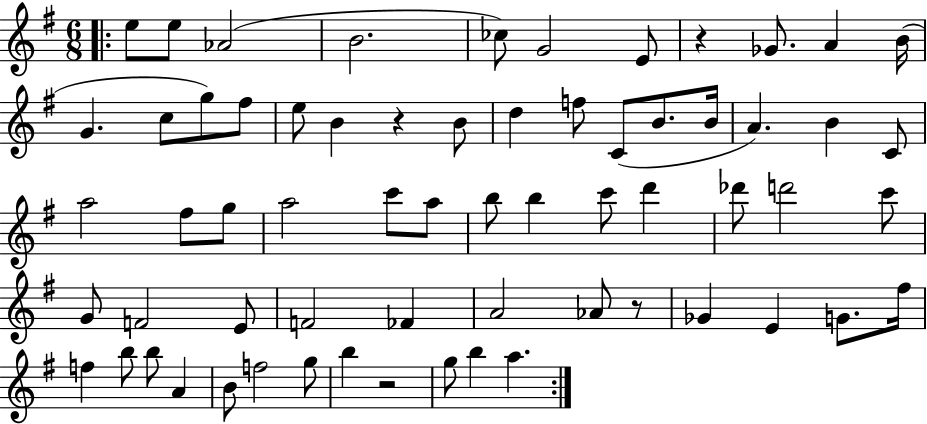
X:1
T:
M:6/8
L:1/8
K:G
|: e e (_A4 | B6 | _c) G4 E | z2 _G3/2 A2 (B/2 |
G3 c g) f | e B2 z2 B | d2 =f (C B3/2 B/2 | A3) B2 C |
a4 f g | a4 c' a | b b2 c' d'2 | _d' =d'4 c' |
G =F4 E | =F4 _F2 | A4 _A z | _G2 E2 =G3/2 f/2 |
=f2 b b A2 | B =f4 g | b2 z4 | g b2 a3 :|